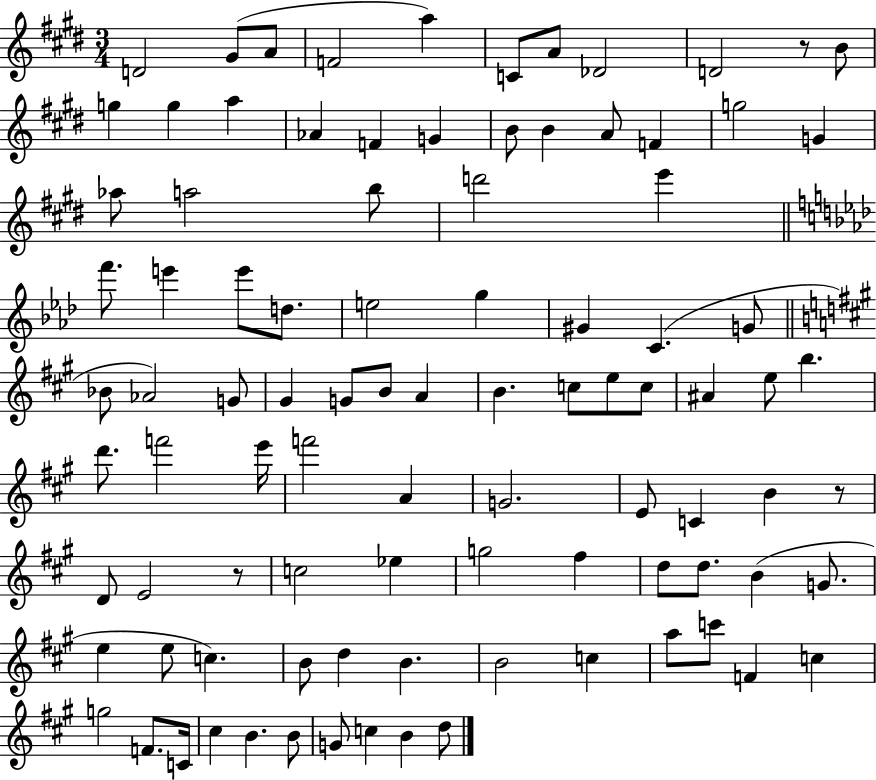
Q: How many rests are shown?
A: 3